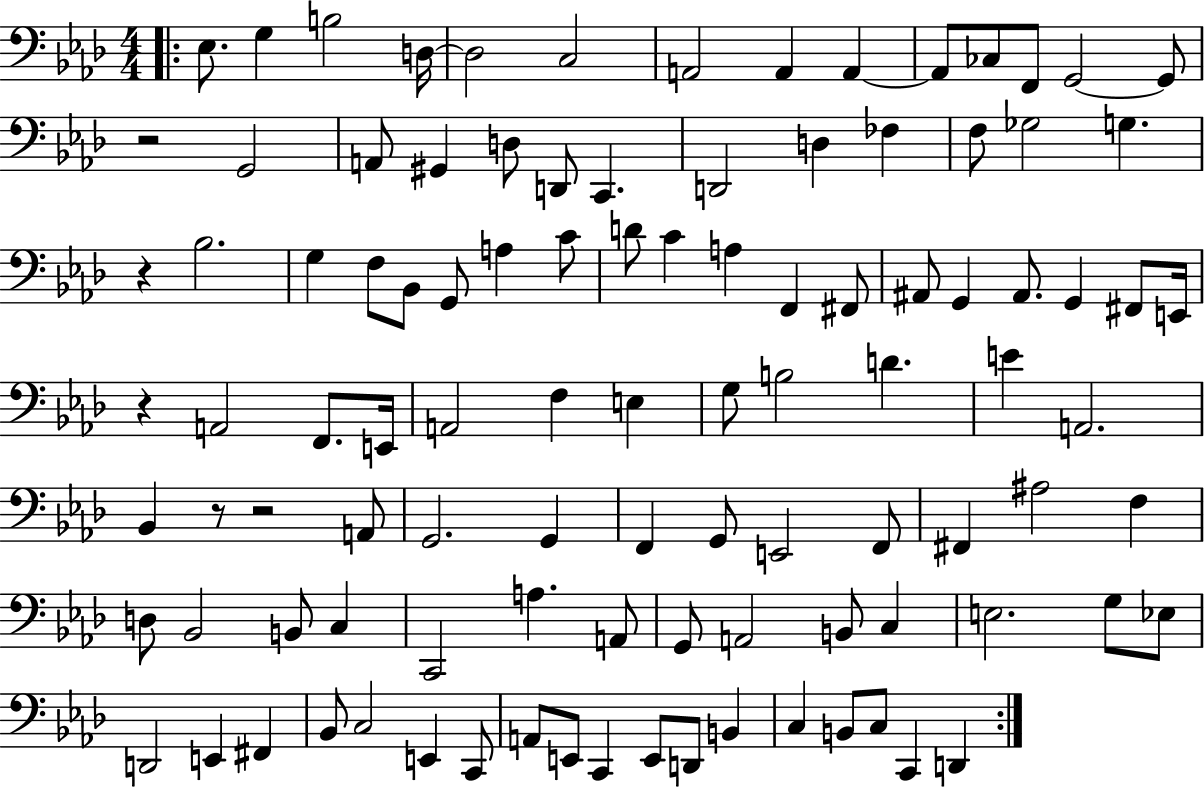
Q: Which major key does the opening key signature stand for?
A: Ab major